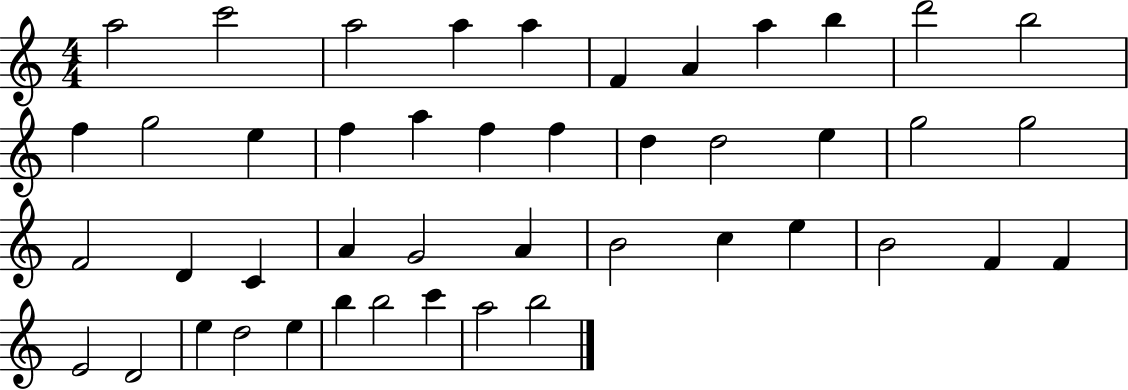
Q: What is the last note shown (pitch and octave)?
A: B5